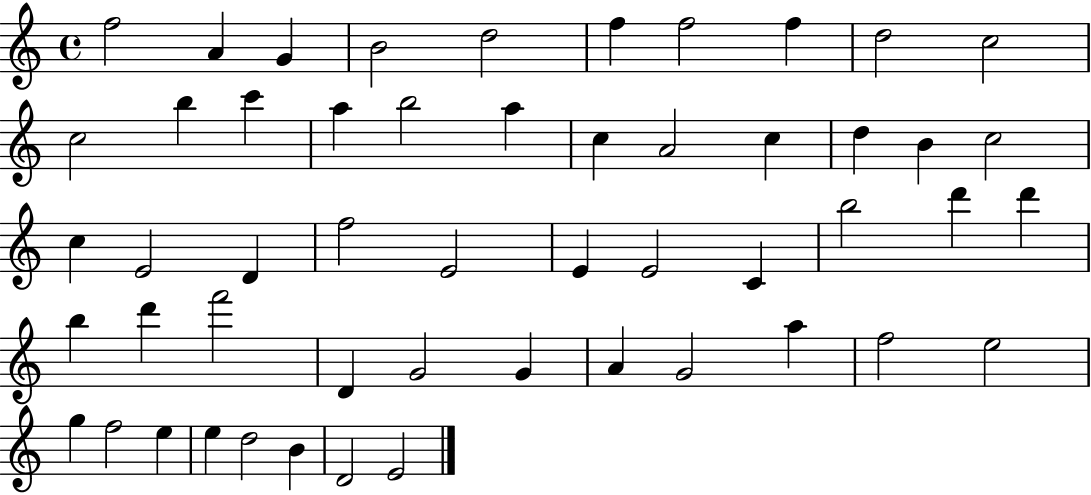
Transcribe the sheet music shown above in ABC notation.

X:1
T:
M:C
L:1/8
K:C
f4 A2 G2 | B4 d4 | f2 f4 f2 | d4 c4 |
c4 b2 c'2 | a2 b4 a2 | c2 A4 c2 | d2 B2 c4 |
c2 E4 D2 | f4 E4 | E2 E4 C2 | b4 d'2 d'2 |
b2 d'2 f'4 | D2 G4 G2 | A2 G4 a2 | f4 e4 |
g2 f4 e2 | e2 d4 B2 | D4 E4 |]